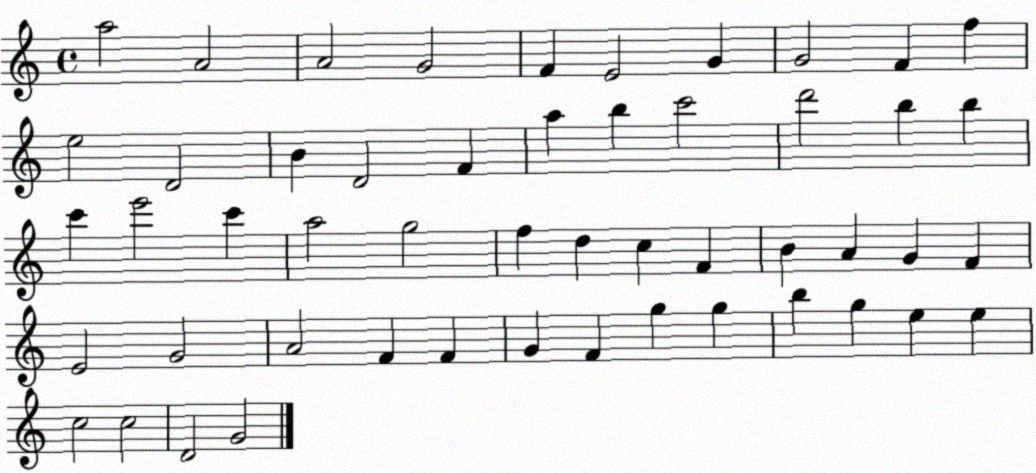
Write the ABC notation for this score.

X:1
T:
M:C
L:1/8
K:C
a4 A4 | A4 G4 | F2 E4 G2 | G4 F2 f2 |
e4 D4 | B2 D4 F2 | a2 b2 c'4 | d'4 b2 b2 |
c'2 e'4 c'2 | a4 g4 | f2 d2 c2 F2 | B2 A2 G2 F2 |
E4 G4 | A4 F2 F2 | G2 F2 g2 g2 | b2 g2 e2 e2 |
c4 c4 | D4 G4 |]